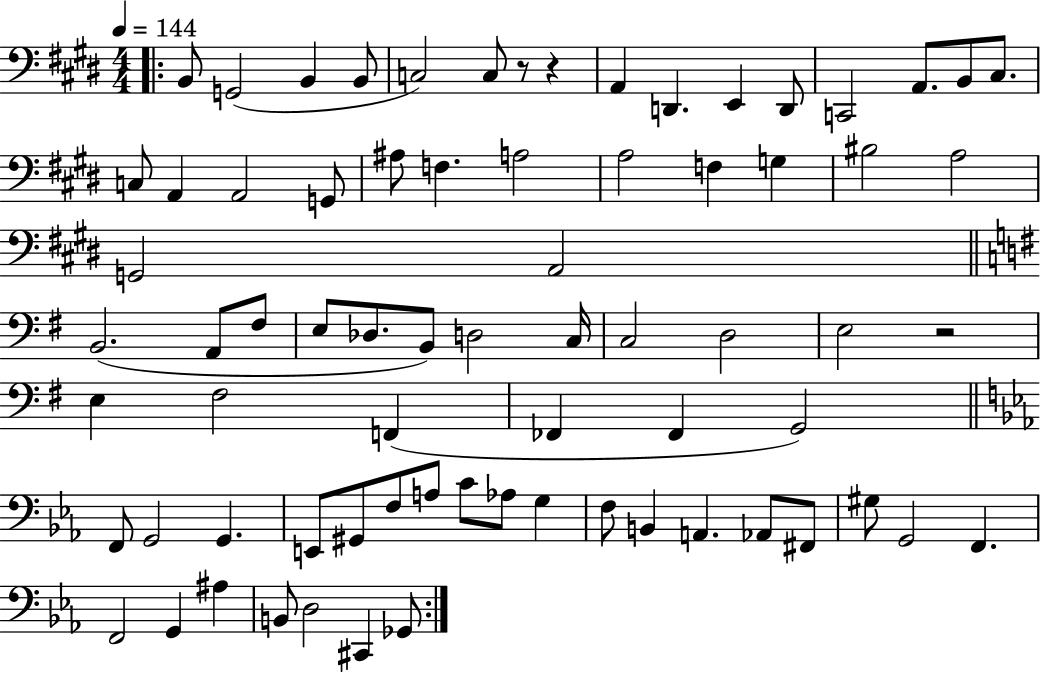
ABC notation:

X:1
T:
M:4/4
L:1/8
Q:1/4=144
K:E clef=bass
|: B,, (=G,,4 B,,2 B,, | =C,4) =C, z z2 | A,,2 =D,,3 E,,2 =D,, | =C,,4 A,,3/2 B,, ^C,3/2 |
=C, A,,2 A,,4 =G,, | ^A, =F,3 =A,4 | A,4 =F,2 =G,2 | ^B,4 A,4 |
=G,,4 A,,4 ||
K:G clef=bass
(B,,6 A,, F, | E, _D,3/2 B,,) =D,4 C,/2 | C,4 D,4 | E,4 z4 |
E,2 F,4 (=F,,2 | _F,,2 _F,,2 G,,4) ||
K:Eb clef=bass
F,, G,,4 G,,3 | =E,, ^G,, F, =A, C _A, =G,2 | F, =B,,2 =A,,3 _A,, ^F,, | ^G, =G,,4 F,,3 |
F,,4 G,,2 ^A,2 | =B,, D,4 ^C,,2 _G,, :|